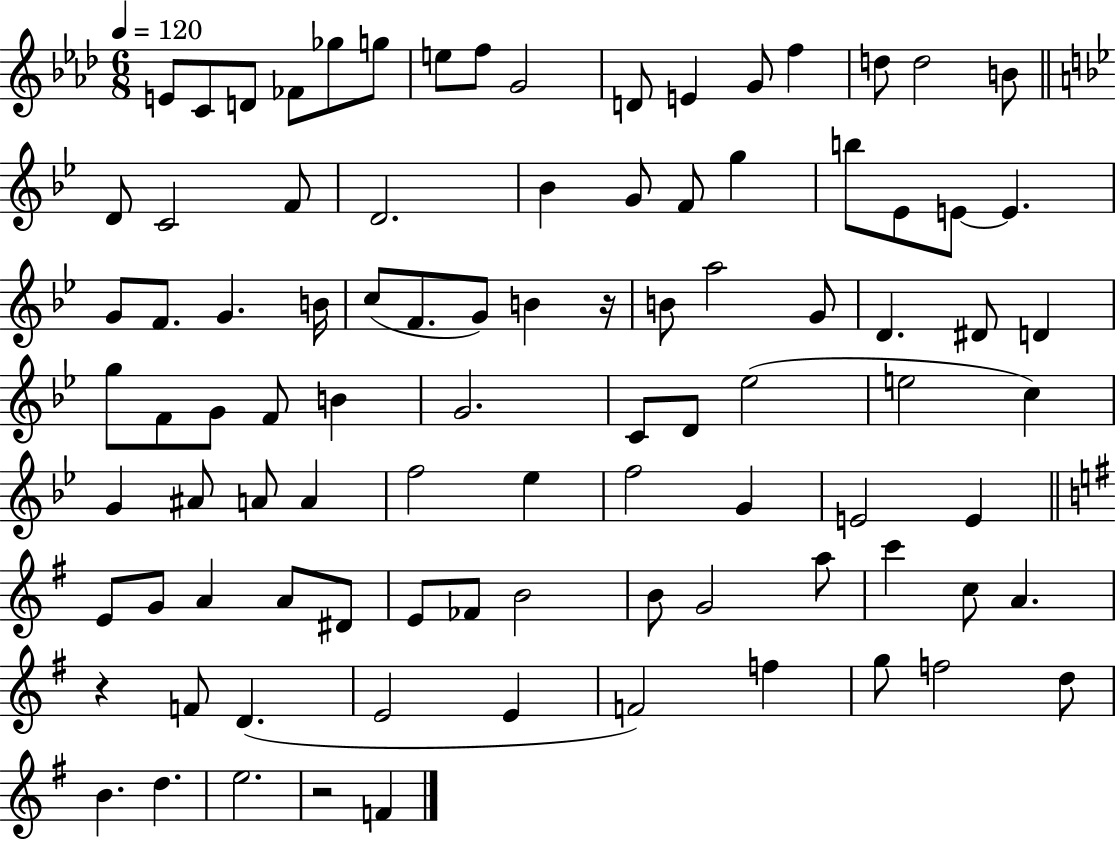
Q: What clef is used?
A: treble